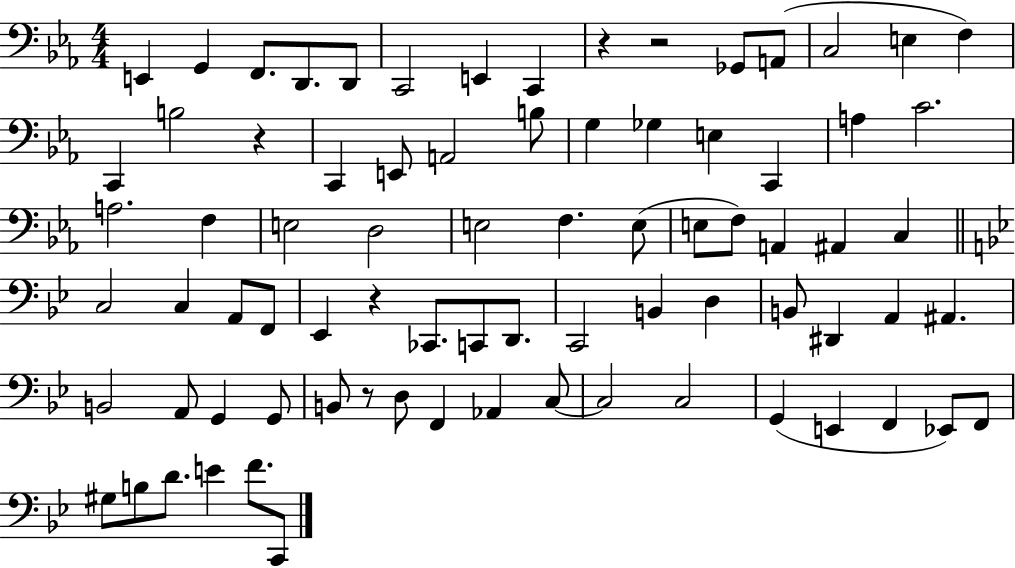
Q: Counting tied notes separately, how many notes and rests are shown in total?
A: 79